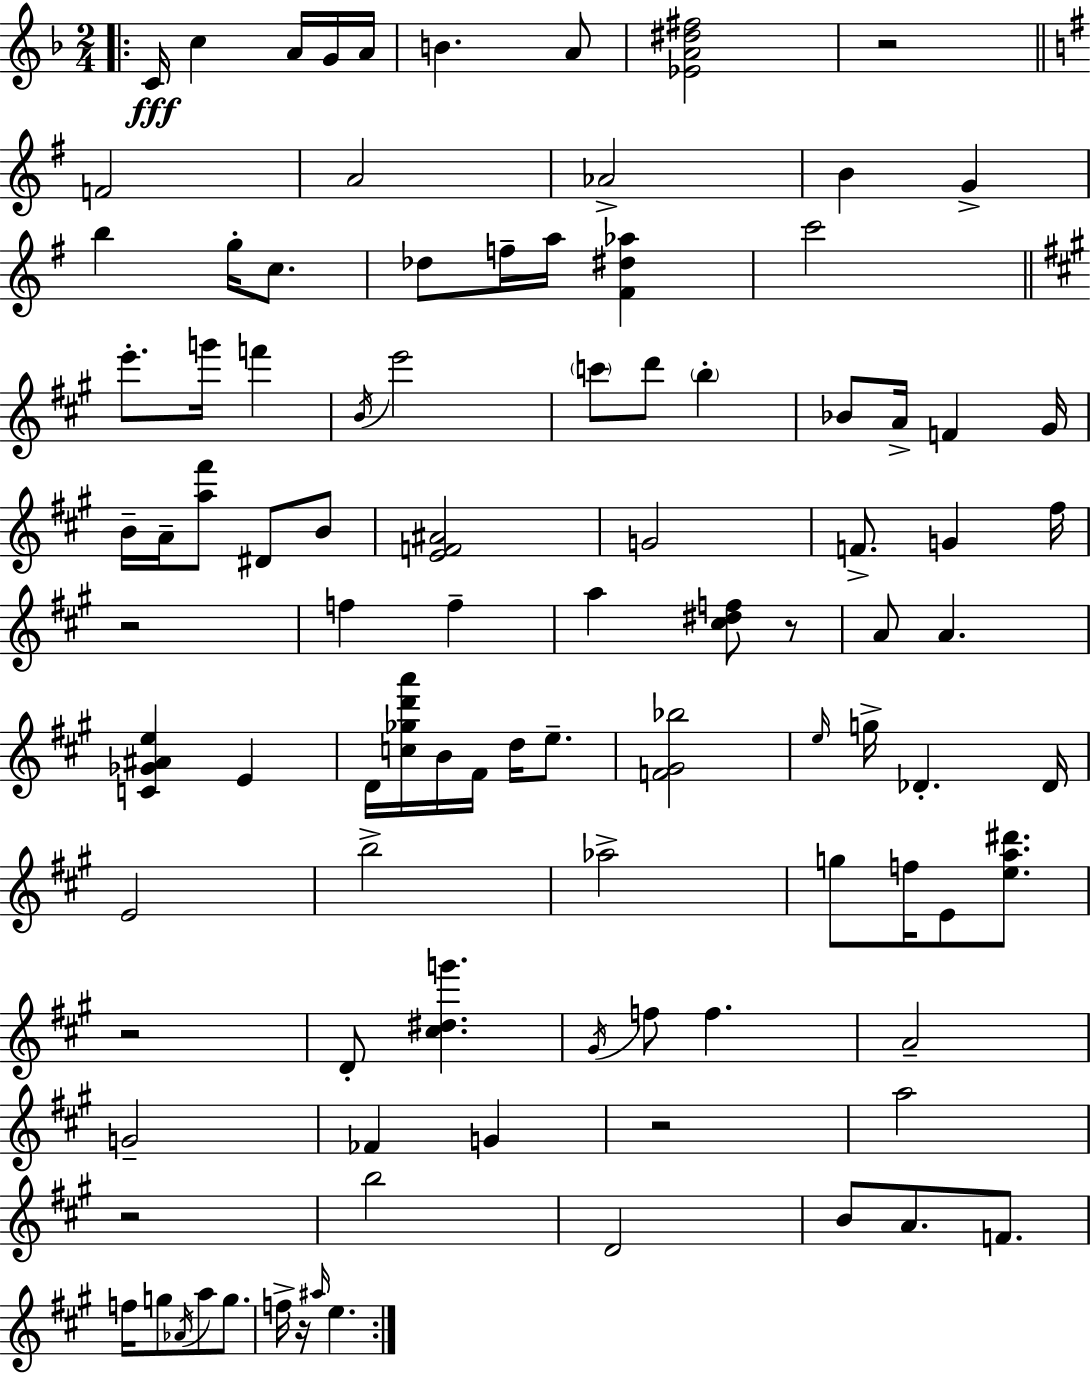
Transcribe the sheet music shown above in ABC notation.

X:1
T:
M:2/4
L:1/8
K:F
|: !fff!C/2 c2 A/2 G/2 A/2 | =B3 A | [_EA^d^f]4 | z4 ||
K:G
=F4 | A4 | !accent!_A4 | B2 !accent!G2 |
b2 .g/2 c3/2 | _d !tenuto!=f/2 a/2 [^F^d_a]2 | c'4 ||
K:A
.e'3/2 =g'/2 =f'2 | {/B/2} e'4 | =c' d' .b2 | _B !accent!A/2 =F2 G/2 |
!tenuto!B/2 !tenuto!A/2 [af'] ^D B | [E=F^A]4 | =G4 | !accent!=F3/2 =G2 ^f/2 |
z4 | =f2 !tenuto!=f2 | a2 [c^d=f] z | A A3 |
[=C_G^Ae]2 E2 | D/2 [=c_gd'a']/2 B/2 F/2 d/2 !tenuto!e3/2 | [=FG_b]4 | {e/2} !accent!=g/2 ._D3 _D/2 |
E4 | !accent!b4 | !accent!_a4 | =g =f/2 E [ea^d']3/2 |
z4 | .D [c^d=g']3 | {/G/2} =f =f3 | !tenuto!A4 |
!tenuto!=G4 | _F2 =G2 | z4 | a4 |
z4 | b4 | D4 | B A3/2 =F3/2 |
=f/2 =g {/_A/2} =a =g3/2 | !accent!=f/2 z/2 {^a/2} e3 :|